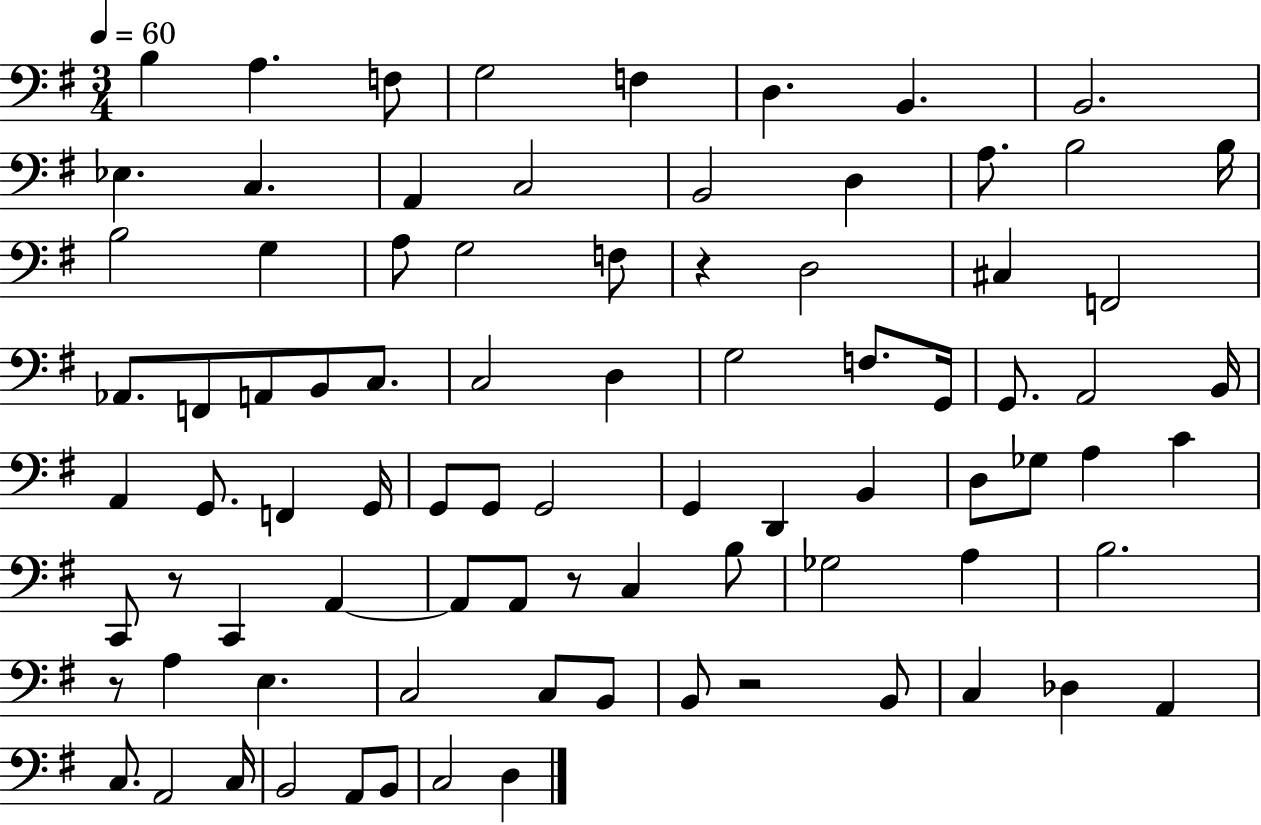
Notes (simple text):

B3/q A3/q. F3/e G3/h F3/q D3/q. B2/q. B2/h. Eb3/q. C3/q. A2/q C3/h B2/h D3/q A3/e. B3/h B3/s B3/h G3/q A3/e G3/h F3/e R/q D3/h C#3/q F2/h Ab2/e. F2/e A2/e B2/e C3/e. C3/h D3/q G3/h F3/e. G2/s G2/e. A2/h B2/s A2/q G2/e. F2/q G2/s G2/e G2/e G2/h G2/q D2/q B2/q D3/e Gb3/e A3/q C4/q C2/e R/e C2/q A2/q A2/e A2/e R/e C3/q B3/e Gb3/h A3/q B3/h. R/e A3/q E3/q. C3/h C3/e B2/e B2/e R/h B2/e C3/q Db3/q A2/q C3/e. A2/h C3/s B2/h A2/e B2/e C3/h D3/q